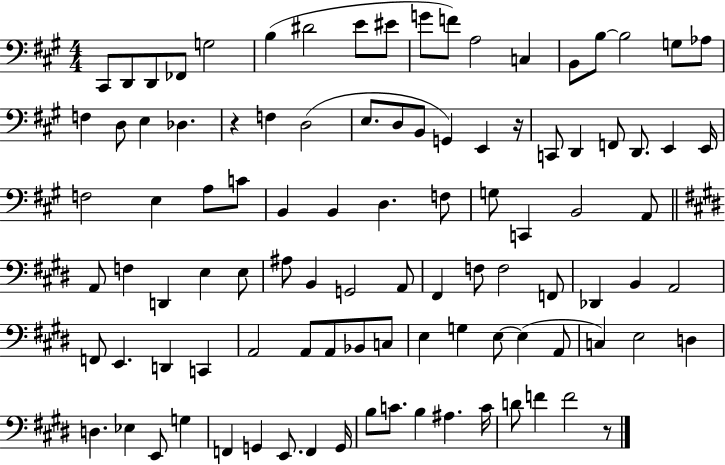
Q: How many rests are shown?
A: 3